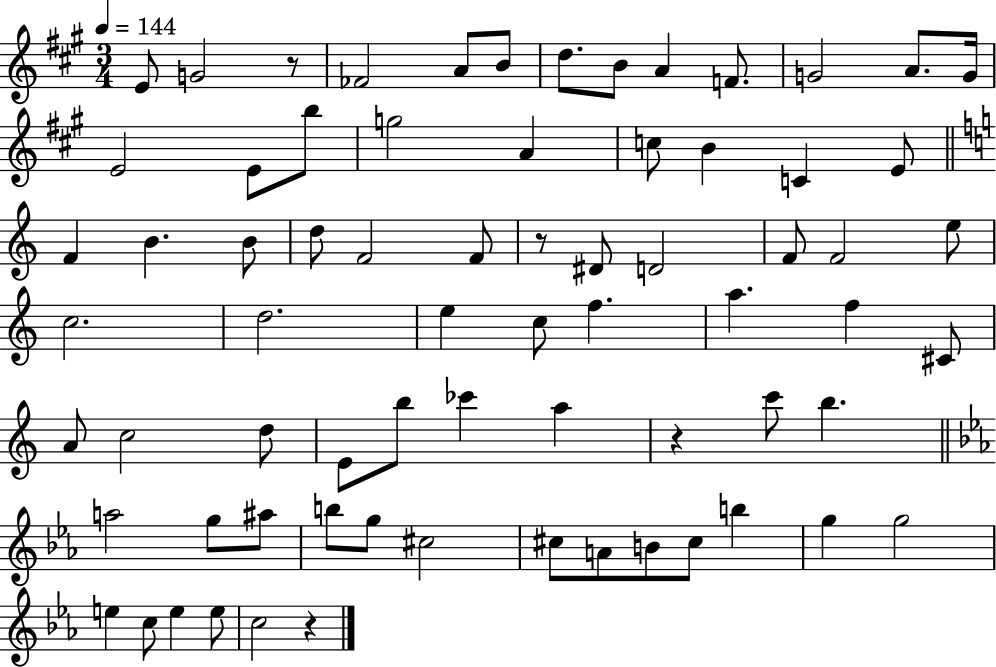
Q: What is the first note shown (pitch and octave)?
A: E4